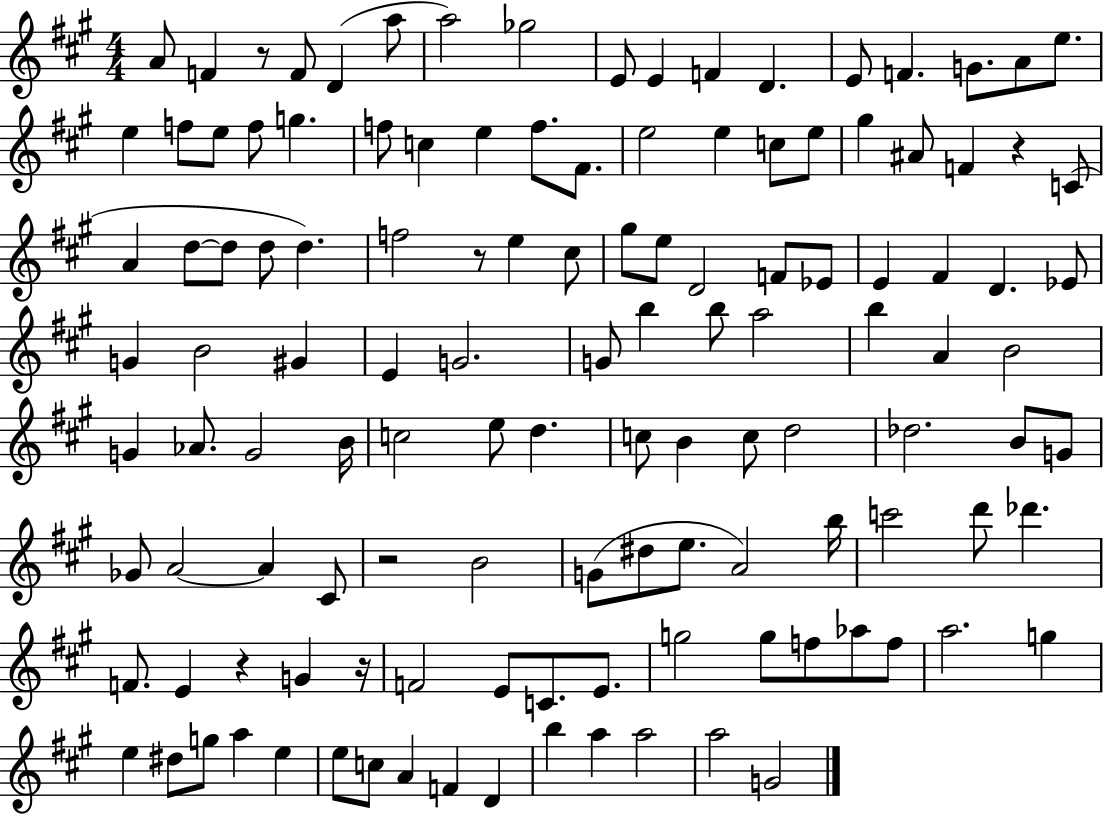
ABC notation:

X:1
T:
M:4/4
L:1/8
K:A
A =F2 z =F (D2 a | a4) _g4 | E E2 =F2 D3 | E =F3 =G3/2 A e3/2 |
e2 =f e =f =g3 | =f =c2 e2 =f3/2 ^F3/2 | e4 e2 =c e | g2 ^A =F2 z2 (=C |
A2 d- d d d3) | =f4 z e2 c | g e D4 =F _E | E2 F2 D3 _E |
=G2 B4 ^G2 | E2 =G6 | =G b2 b a4 | b2 A2 B4 |
=G2 _A3/2 =G4 B/2 | =c4 e d3 | =c B2 =c d4 | _d6 B =G |
_G A4- A2 C | z4 B4 | (=G ^d e3/2 A4) b/2 | =c'4 d' _d'3 |
=F3/2 E2 z2 =G2 z/2 | =F4 E =C3/2 E3/2 | =g4 =g =f _a =f | a6 =g2 |
e2 ^d =g a2 e2 | e =c A2 =F2 D2 | b2 a2 a4 | a4 =G4 |]